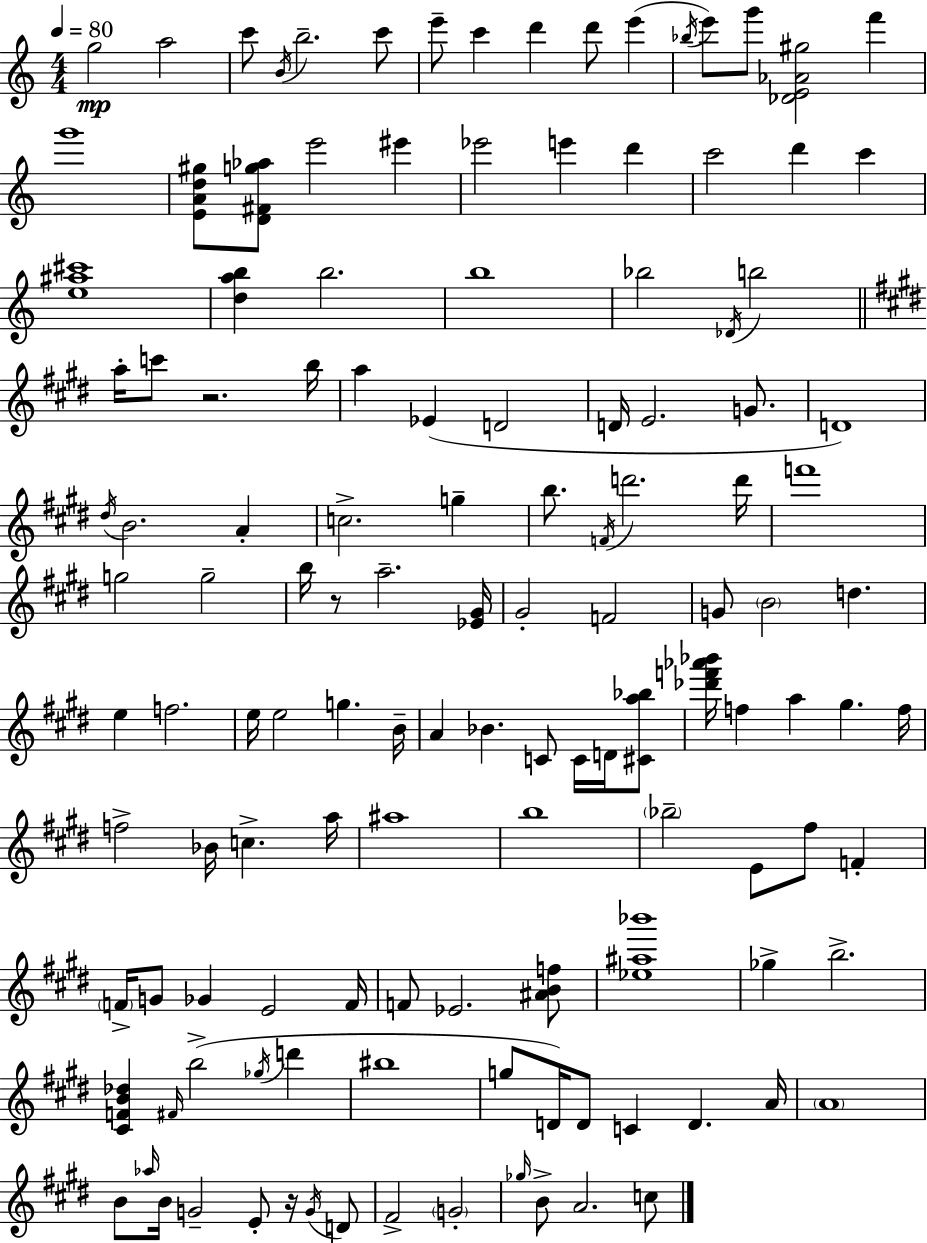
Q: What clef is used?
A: treble